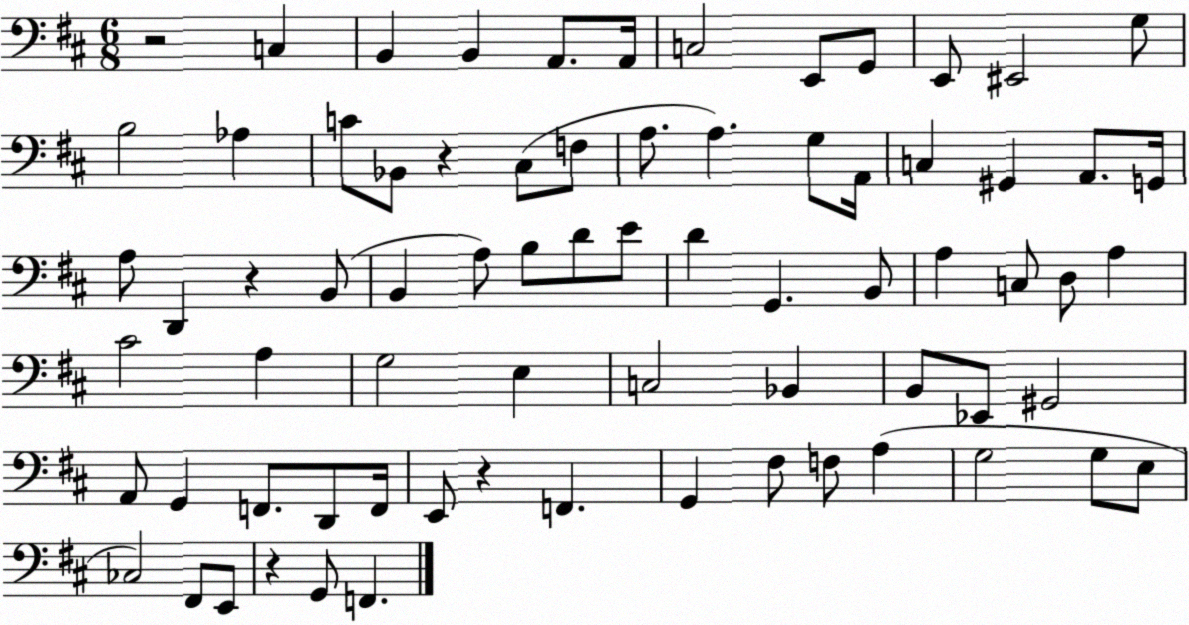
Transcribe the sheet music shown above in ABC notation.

X:1
T:
M:6/8
L:1/8
K:D clef=bass
z4 =C,2 | B,,2 B,,2 A,,3/2 A,,/2 | =C,4 E,, G,, | E,, ^E,,4 G, |
B,4 _A,2 | =C _B,, z2 (^C, =F, | A,3/2 A,3) G, A,,/2 | =C,2 ^G,,2 A,,3/2 =G,,/2 |
A, D,,2 z2 (B,, | B,,2 A,) B, D E | D2 G,,3 B,, | A,2 =C, D, A,2 |
C4 A,2 | G,4 E,2 | =C,4 _B,,2 | B,, _E,, ^G,,4 |
A,, G,,2 =F,,3/2 D,, =F,,/2 | E,, z2 =F,,3 | G,,2 F, =F, (A,2 | G,4 G, E, |
_C,4) F,, E,, | z2 G,, =F,,3 |]